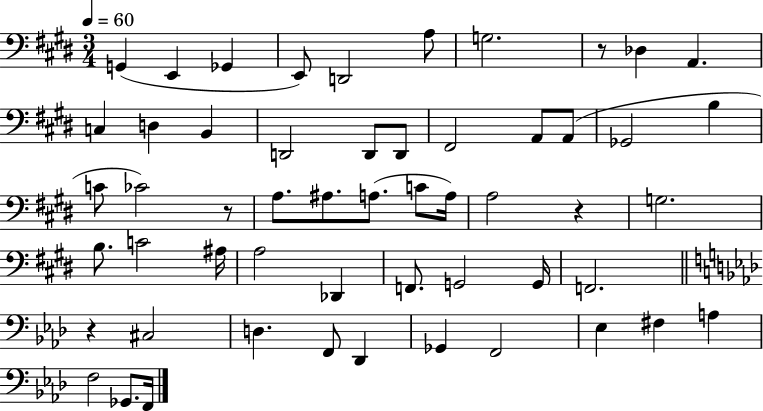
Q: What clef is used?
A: bass